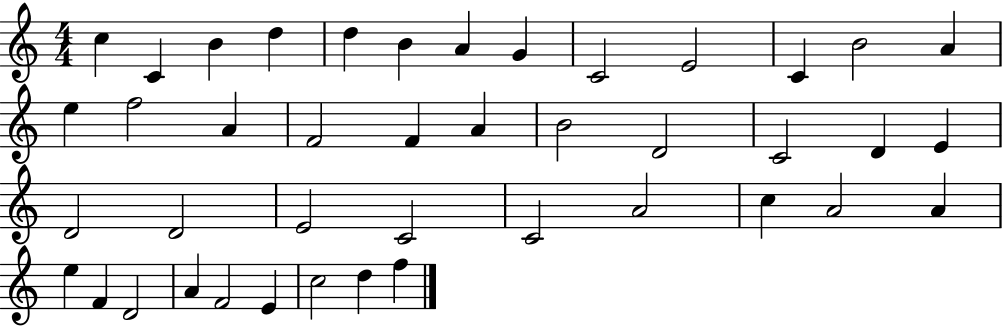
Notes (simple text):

C5/q C4/q B4/q D5/q D5/q B4/q A4/q G4/q C4/h E4/h C4/q B4/h A4/q E5/q F5/h A4/q F4/h F4/q A4/q B4/h D4/h C4/h D4/q E4/q D4/h D4/h E4/h C4/h C4/h A4/h C5/q A4/h A4/q E5/q F4/q D4/h A4/q F4/h E4/q C5/h D5/q F5/q